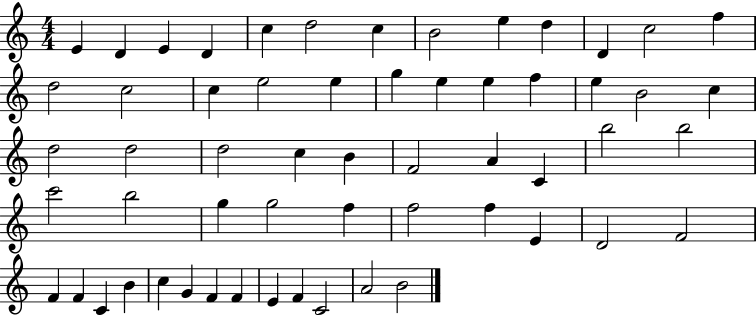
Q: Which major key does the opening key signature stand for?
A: C major